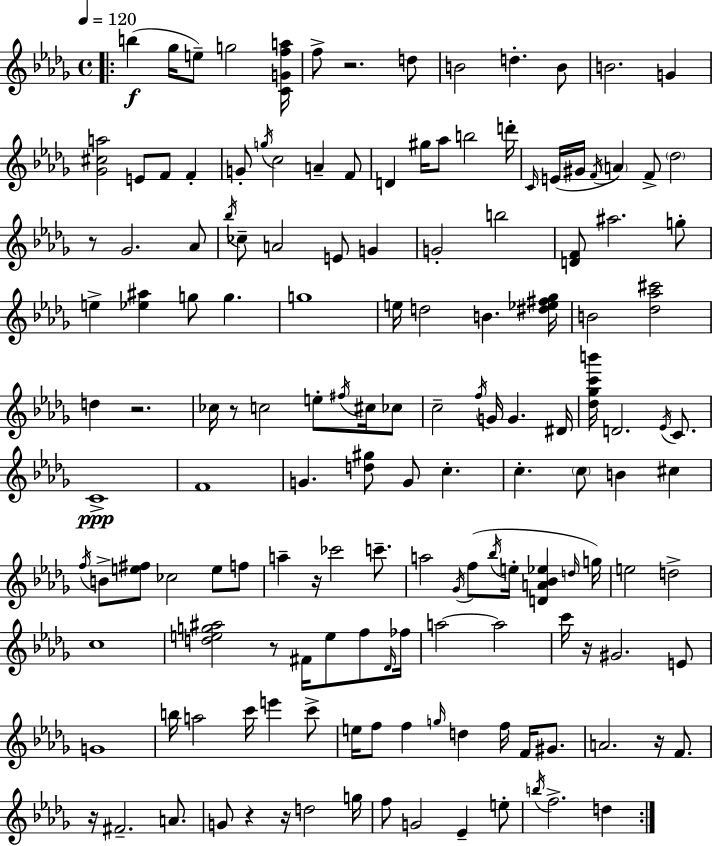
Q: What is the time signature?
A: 4/4